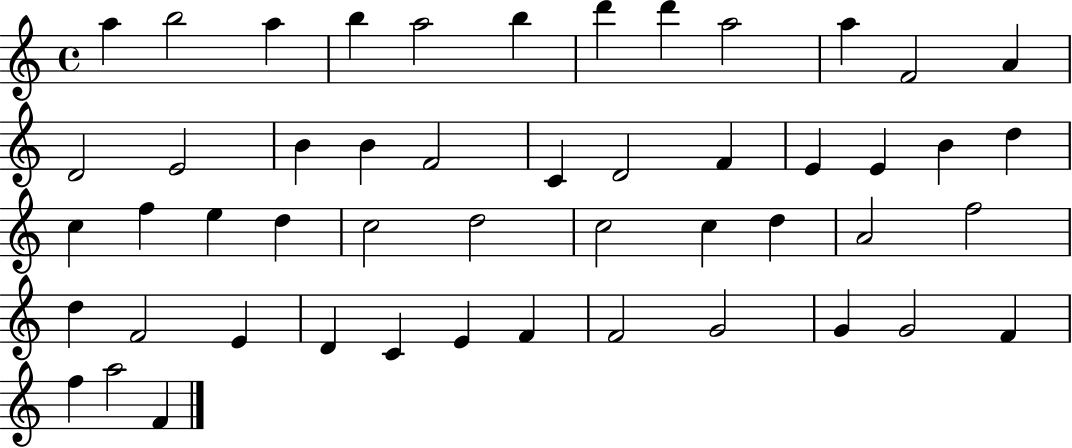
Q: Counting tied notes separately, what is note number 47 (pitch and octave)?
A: F4